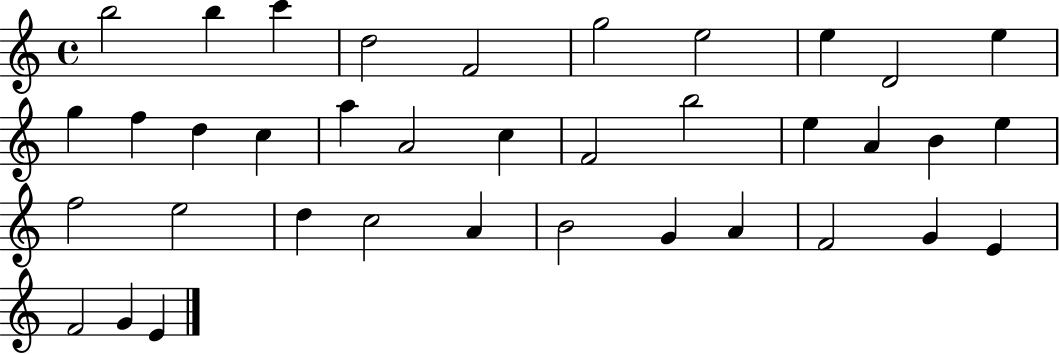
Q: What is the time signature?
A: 4/4